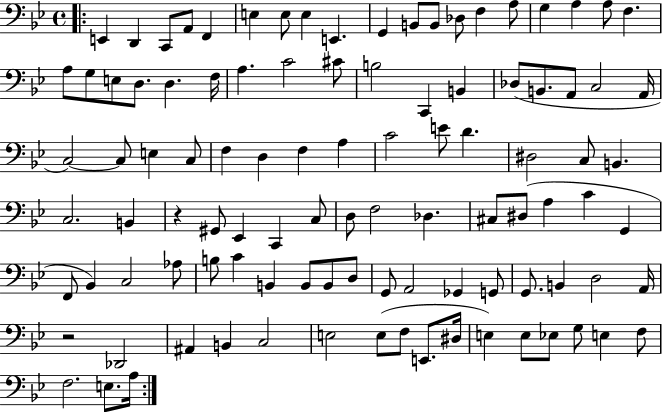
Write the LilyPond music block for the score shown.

{
  \clef bass
  \time 4/4
  \defaultTimeSignature
  \key bes \major
  \repeat volta 2 { \bar ".|:" e,4 d,4 c,8 a,8 f,4 | e4 e8 e4 e,4. | g,4 b,8 b,8 des8 f4 a8 | g4 a4 a8 f4. | \break a8 g8 e8 d8. d4. f16 | a4. c'2 cis'8 | b2 c,4 b,4 | des8( b,8. a,8 c2 a,16 | \break c2~) c8 e4 c8 | f4 d4 f4 a4 | c'2 e'8 d'4. | dis2 c8 b,4. | \break c2. b,4 | r4 gis,8 ees,4 c,4 c8 | d8 f2 des4. | cis8 dis8( a4 c'4 g,4 | \break f,8 bes,4) c2 aes8 | b8 c'4 b,4 b,8 b,8 d8 | g,8 a,2 ges,4 g,8 | g,8. b,4 d2 a,16 | \break r2 des,2 | ais,4 b,4 c2 | e2 e8( f8 e,8. dis16 | e4) e8 ees8 g8 e4 f8 | \break f2. e8. a16 | }
}